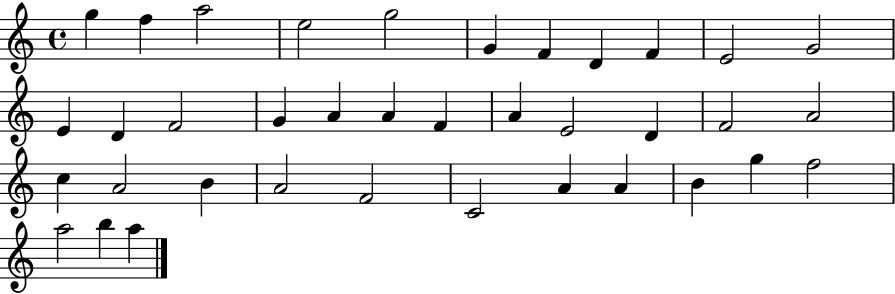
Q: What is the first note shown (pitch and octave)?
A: G5